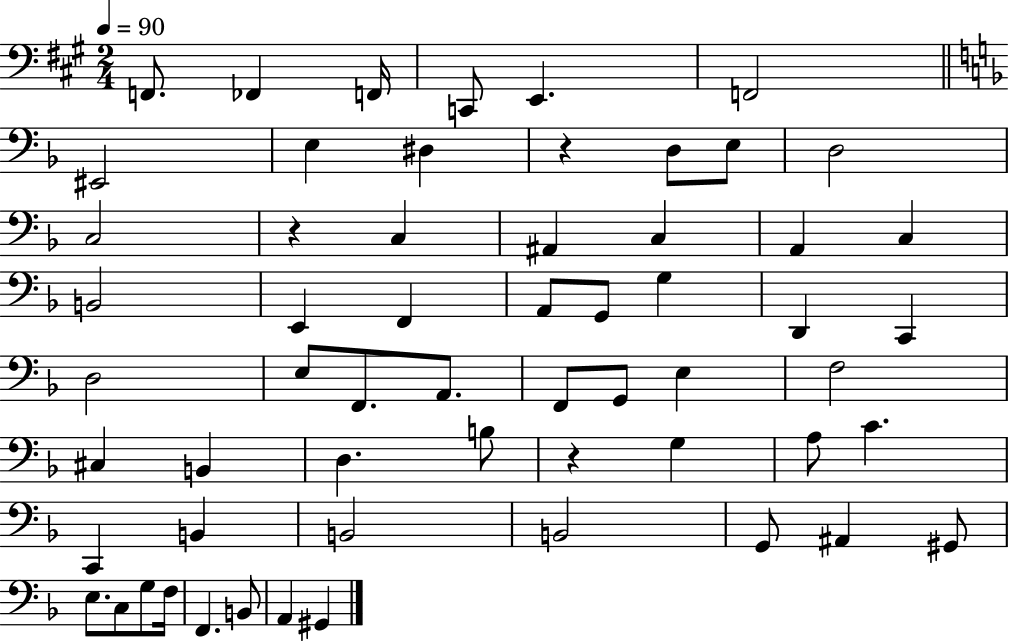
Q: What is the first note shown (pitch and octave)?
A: F2